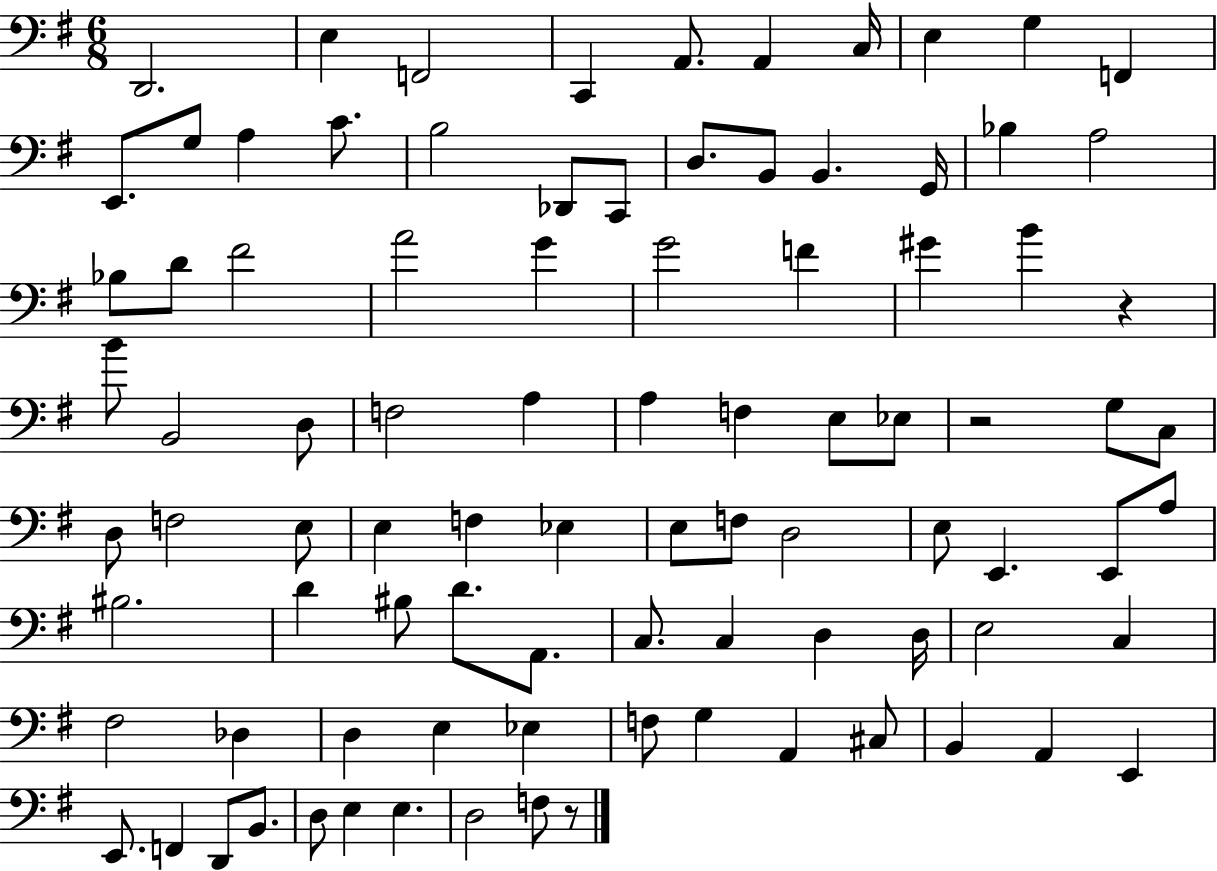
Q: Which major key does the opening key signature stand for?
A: G major